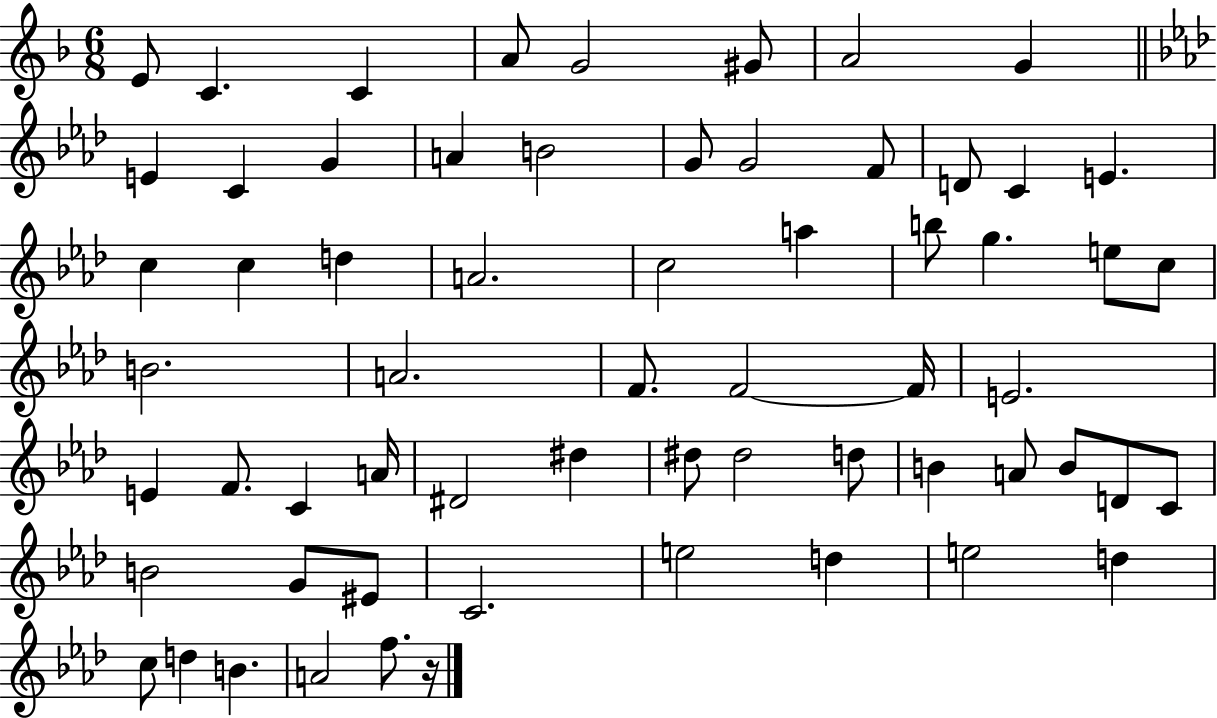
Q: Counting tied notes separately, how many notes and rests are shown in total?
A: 63